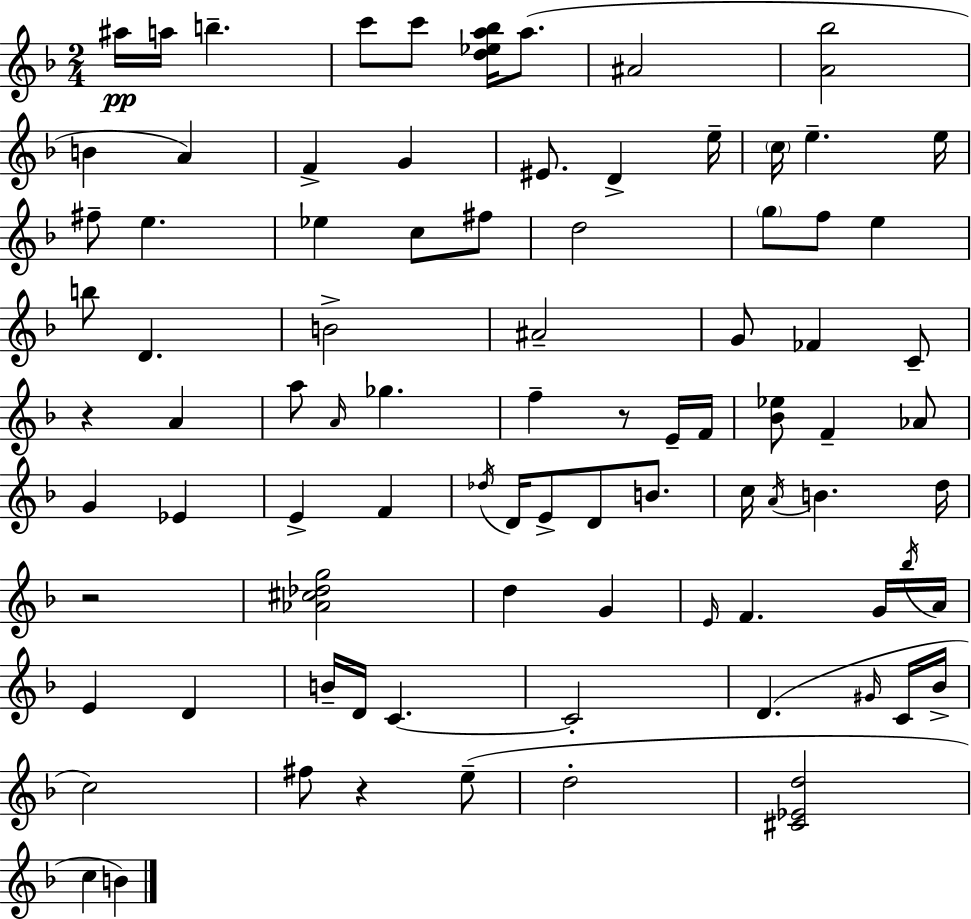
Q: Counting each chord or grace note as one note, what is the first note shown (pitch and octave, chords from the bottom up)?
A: A#5